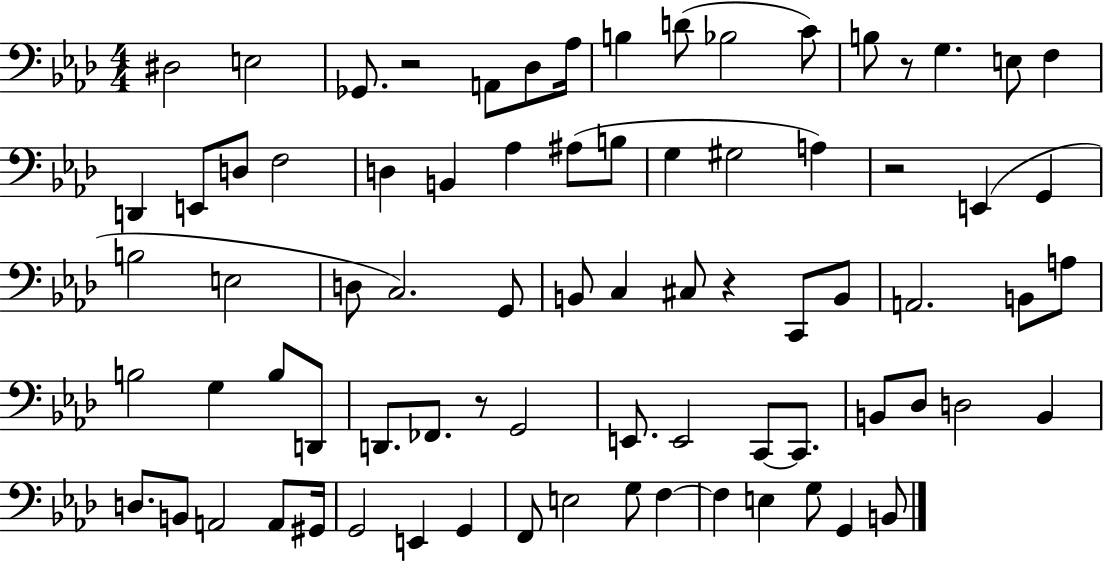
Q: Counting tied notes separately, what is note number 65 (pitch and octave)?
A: F2